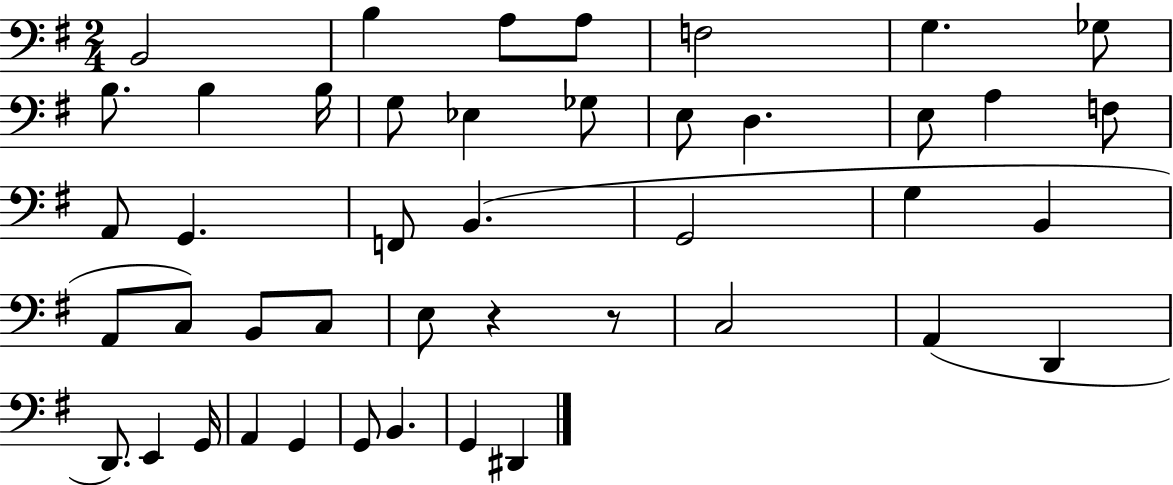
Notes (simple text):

B2/h B3/q A3/e A3/e F3/h G3/q. Gb3/e B3/e. B3/q B3/s G3/e Eb3/q Gb3/e E3/e D3/q. E3/e A3/q F3/e A2/e G2/q. F2/e B2/q. G2/h G3/q B2/q A2/e C3/e B2/e C3/e E3/e R/q R/e C3/h A2/q D2/q D2/e. E2/q G2/s A2/q G2/q G2/e B2/q. G2/q D#2/q